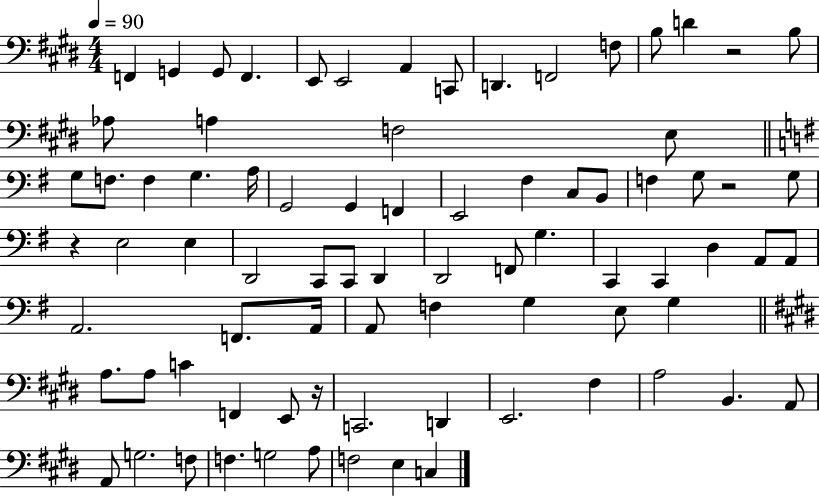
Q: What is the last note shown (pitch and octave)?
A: C3